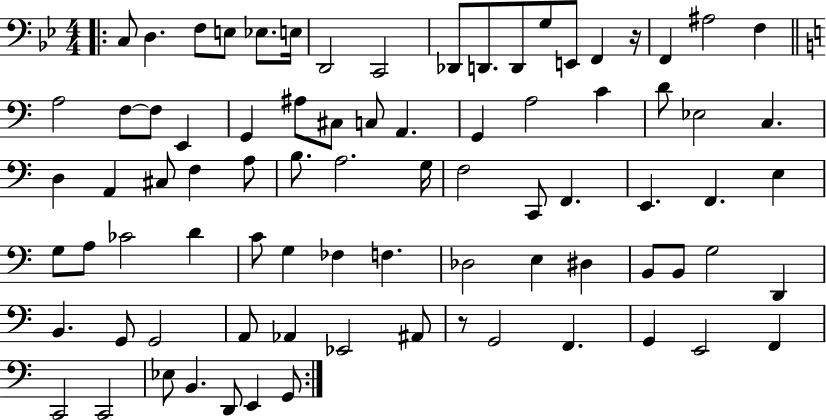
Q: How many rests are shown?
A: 2